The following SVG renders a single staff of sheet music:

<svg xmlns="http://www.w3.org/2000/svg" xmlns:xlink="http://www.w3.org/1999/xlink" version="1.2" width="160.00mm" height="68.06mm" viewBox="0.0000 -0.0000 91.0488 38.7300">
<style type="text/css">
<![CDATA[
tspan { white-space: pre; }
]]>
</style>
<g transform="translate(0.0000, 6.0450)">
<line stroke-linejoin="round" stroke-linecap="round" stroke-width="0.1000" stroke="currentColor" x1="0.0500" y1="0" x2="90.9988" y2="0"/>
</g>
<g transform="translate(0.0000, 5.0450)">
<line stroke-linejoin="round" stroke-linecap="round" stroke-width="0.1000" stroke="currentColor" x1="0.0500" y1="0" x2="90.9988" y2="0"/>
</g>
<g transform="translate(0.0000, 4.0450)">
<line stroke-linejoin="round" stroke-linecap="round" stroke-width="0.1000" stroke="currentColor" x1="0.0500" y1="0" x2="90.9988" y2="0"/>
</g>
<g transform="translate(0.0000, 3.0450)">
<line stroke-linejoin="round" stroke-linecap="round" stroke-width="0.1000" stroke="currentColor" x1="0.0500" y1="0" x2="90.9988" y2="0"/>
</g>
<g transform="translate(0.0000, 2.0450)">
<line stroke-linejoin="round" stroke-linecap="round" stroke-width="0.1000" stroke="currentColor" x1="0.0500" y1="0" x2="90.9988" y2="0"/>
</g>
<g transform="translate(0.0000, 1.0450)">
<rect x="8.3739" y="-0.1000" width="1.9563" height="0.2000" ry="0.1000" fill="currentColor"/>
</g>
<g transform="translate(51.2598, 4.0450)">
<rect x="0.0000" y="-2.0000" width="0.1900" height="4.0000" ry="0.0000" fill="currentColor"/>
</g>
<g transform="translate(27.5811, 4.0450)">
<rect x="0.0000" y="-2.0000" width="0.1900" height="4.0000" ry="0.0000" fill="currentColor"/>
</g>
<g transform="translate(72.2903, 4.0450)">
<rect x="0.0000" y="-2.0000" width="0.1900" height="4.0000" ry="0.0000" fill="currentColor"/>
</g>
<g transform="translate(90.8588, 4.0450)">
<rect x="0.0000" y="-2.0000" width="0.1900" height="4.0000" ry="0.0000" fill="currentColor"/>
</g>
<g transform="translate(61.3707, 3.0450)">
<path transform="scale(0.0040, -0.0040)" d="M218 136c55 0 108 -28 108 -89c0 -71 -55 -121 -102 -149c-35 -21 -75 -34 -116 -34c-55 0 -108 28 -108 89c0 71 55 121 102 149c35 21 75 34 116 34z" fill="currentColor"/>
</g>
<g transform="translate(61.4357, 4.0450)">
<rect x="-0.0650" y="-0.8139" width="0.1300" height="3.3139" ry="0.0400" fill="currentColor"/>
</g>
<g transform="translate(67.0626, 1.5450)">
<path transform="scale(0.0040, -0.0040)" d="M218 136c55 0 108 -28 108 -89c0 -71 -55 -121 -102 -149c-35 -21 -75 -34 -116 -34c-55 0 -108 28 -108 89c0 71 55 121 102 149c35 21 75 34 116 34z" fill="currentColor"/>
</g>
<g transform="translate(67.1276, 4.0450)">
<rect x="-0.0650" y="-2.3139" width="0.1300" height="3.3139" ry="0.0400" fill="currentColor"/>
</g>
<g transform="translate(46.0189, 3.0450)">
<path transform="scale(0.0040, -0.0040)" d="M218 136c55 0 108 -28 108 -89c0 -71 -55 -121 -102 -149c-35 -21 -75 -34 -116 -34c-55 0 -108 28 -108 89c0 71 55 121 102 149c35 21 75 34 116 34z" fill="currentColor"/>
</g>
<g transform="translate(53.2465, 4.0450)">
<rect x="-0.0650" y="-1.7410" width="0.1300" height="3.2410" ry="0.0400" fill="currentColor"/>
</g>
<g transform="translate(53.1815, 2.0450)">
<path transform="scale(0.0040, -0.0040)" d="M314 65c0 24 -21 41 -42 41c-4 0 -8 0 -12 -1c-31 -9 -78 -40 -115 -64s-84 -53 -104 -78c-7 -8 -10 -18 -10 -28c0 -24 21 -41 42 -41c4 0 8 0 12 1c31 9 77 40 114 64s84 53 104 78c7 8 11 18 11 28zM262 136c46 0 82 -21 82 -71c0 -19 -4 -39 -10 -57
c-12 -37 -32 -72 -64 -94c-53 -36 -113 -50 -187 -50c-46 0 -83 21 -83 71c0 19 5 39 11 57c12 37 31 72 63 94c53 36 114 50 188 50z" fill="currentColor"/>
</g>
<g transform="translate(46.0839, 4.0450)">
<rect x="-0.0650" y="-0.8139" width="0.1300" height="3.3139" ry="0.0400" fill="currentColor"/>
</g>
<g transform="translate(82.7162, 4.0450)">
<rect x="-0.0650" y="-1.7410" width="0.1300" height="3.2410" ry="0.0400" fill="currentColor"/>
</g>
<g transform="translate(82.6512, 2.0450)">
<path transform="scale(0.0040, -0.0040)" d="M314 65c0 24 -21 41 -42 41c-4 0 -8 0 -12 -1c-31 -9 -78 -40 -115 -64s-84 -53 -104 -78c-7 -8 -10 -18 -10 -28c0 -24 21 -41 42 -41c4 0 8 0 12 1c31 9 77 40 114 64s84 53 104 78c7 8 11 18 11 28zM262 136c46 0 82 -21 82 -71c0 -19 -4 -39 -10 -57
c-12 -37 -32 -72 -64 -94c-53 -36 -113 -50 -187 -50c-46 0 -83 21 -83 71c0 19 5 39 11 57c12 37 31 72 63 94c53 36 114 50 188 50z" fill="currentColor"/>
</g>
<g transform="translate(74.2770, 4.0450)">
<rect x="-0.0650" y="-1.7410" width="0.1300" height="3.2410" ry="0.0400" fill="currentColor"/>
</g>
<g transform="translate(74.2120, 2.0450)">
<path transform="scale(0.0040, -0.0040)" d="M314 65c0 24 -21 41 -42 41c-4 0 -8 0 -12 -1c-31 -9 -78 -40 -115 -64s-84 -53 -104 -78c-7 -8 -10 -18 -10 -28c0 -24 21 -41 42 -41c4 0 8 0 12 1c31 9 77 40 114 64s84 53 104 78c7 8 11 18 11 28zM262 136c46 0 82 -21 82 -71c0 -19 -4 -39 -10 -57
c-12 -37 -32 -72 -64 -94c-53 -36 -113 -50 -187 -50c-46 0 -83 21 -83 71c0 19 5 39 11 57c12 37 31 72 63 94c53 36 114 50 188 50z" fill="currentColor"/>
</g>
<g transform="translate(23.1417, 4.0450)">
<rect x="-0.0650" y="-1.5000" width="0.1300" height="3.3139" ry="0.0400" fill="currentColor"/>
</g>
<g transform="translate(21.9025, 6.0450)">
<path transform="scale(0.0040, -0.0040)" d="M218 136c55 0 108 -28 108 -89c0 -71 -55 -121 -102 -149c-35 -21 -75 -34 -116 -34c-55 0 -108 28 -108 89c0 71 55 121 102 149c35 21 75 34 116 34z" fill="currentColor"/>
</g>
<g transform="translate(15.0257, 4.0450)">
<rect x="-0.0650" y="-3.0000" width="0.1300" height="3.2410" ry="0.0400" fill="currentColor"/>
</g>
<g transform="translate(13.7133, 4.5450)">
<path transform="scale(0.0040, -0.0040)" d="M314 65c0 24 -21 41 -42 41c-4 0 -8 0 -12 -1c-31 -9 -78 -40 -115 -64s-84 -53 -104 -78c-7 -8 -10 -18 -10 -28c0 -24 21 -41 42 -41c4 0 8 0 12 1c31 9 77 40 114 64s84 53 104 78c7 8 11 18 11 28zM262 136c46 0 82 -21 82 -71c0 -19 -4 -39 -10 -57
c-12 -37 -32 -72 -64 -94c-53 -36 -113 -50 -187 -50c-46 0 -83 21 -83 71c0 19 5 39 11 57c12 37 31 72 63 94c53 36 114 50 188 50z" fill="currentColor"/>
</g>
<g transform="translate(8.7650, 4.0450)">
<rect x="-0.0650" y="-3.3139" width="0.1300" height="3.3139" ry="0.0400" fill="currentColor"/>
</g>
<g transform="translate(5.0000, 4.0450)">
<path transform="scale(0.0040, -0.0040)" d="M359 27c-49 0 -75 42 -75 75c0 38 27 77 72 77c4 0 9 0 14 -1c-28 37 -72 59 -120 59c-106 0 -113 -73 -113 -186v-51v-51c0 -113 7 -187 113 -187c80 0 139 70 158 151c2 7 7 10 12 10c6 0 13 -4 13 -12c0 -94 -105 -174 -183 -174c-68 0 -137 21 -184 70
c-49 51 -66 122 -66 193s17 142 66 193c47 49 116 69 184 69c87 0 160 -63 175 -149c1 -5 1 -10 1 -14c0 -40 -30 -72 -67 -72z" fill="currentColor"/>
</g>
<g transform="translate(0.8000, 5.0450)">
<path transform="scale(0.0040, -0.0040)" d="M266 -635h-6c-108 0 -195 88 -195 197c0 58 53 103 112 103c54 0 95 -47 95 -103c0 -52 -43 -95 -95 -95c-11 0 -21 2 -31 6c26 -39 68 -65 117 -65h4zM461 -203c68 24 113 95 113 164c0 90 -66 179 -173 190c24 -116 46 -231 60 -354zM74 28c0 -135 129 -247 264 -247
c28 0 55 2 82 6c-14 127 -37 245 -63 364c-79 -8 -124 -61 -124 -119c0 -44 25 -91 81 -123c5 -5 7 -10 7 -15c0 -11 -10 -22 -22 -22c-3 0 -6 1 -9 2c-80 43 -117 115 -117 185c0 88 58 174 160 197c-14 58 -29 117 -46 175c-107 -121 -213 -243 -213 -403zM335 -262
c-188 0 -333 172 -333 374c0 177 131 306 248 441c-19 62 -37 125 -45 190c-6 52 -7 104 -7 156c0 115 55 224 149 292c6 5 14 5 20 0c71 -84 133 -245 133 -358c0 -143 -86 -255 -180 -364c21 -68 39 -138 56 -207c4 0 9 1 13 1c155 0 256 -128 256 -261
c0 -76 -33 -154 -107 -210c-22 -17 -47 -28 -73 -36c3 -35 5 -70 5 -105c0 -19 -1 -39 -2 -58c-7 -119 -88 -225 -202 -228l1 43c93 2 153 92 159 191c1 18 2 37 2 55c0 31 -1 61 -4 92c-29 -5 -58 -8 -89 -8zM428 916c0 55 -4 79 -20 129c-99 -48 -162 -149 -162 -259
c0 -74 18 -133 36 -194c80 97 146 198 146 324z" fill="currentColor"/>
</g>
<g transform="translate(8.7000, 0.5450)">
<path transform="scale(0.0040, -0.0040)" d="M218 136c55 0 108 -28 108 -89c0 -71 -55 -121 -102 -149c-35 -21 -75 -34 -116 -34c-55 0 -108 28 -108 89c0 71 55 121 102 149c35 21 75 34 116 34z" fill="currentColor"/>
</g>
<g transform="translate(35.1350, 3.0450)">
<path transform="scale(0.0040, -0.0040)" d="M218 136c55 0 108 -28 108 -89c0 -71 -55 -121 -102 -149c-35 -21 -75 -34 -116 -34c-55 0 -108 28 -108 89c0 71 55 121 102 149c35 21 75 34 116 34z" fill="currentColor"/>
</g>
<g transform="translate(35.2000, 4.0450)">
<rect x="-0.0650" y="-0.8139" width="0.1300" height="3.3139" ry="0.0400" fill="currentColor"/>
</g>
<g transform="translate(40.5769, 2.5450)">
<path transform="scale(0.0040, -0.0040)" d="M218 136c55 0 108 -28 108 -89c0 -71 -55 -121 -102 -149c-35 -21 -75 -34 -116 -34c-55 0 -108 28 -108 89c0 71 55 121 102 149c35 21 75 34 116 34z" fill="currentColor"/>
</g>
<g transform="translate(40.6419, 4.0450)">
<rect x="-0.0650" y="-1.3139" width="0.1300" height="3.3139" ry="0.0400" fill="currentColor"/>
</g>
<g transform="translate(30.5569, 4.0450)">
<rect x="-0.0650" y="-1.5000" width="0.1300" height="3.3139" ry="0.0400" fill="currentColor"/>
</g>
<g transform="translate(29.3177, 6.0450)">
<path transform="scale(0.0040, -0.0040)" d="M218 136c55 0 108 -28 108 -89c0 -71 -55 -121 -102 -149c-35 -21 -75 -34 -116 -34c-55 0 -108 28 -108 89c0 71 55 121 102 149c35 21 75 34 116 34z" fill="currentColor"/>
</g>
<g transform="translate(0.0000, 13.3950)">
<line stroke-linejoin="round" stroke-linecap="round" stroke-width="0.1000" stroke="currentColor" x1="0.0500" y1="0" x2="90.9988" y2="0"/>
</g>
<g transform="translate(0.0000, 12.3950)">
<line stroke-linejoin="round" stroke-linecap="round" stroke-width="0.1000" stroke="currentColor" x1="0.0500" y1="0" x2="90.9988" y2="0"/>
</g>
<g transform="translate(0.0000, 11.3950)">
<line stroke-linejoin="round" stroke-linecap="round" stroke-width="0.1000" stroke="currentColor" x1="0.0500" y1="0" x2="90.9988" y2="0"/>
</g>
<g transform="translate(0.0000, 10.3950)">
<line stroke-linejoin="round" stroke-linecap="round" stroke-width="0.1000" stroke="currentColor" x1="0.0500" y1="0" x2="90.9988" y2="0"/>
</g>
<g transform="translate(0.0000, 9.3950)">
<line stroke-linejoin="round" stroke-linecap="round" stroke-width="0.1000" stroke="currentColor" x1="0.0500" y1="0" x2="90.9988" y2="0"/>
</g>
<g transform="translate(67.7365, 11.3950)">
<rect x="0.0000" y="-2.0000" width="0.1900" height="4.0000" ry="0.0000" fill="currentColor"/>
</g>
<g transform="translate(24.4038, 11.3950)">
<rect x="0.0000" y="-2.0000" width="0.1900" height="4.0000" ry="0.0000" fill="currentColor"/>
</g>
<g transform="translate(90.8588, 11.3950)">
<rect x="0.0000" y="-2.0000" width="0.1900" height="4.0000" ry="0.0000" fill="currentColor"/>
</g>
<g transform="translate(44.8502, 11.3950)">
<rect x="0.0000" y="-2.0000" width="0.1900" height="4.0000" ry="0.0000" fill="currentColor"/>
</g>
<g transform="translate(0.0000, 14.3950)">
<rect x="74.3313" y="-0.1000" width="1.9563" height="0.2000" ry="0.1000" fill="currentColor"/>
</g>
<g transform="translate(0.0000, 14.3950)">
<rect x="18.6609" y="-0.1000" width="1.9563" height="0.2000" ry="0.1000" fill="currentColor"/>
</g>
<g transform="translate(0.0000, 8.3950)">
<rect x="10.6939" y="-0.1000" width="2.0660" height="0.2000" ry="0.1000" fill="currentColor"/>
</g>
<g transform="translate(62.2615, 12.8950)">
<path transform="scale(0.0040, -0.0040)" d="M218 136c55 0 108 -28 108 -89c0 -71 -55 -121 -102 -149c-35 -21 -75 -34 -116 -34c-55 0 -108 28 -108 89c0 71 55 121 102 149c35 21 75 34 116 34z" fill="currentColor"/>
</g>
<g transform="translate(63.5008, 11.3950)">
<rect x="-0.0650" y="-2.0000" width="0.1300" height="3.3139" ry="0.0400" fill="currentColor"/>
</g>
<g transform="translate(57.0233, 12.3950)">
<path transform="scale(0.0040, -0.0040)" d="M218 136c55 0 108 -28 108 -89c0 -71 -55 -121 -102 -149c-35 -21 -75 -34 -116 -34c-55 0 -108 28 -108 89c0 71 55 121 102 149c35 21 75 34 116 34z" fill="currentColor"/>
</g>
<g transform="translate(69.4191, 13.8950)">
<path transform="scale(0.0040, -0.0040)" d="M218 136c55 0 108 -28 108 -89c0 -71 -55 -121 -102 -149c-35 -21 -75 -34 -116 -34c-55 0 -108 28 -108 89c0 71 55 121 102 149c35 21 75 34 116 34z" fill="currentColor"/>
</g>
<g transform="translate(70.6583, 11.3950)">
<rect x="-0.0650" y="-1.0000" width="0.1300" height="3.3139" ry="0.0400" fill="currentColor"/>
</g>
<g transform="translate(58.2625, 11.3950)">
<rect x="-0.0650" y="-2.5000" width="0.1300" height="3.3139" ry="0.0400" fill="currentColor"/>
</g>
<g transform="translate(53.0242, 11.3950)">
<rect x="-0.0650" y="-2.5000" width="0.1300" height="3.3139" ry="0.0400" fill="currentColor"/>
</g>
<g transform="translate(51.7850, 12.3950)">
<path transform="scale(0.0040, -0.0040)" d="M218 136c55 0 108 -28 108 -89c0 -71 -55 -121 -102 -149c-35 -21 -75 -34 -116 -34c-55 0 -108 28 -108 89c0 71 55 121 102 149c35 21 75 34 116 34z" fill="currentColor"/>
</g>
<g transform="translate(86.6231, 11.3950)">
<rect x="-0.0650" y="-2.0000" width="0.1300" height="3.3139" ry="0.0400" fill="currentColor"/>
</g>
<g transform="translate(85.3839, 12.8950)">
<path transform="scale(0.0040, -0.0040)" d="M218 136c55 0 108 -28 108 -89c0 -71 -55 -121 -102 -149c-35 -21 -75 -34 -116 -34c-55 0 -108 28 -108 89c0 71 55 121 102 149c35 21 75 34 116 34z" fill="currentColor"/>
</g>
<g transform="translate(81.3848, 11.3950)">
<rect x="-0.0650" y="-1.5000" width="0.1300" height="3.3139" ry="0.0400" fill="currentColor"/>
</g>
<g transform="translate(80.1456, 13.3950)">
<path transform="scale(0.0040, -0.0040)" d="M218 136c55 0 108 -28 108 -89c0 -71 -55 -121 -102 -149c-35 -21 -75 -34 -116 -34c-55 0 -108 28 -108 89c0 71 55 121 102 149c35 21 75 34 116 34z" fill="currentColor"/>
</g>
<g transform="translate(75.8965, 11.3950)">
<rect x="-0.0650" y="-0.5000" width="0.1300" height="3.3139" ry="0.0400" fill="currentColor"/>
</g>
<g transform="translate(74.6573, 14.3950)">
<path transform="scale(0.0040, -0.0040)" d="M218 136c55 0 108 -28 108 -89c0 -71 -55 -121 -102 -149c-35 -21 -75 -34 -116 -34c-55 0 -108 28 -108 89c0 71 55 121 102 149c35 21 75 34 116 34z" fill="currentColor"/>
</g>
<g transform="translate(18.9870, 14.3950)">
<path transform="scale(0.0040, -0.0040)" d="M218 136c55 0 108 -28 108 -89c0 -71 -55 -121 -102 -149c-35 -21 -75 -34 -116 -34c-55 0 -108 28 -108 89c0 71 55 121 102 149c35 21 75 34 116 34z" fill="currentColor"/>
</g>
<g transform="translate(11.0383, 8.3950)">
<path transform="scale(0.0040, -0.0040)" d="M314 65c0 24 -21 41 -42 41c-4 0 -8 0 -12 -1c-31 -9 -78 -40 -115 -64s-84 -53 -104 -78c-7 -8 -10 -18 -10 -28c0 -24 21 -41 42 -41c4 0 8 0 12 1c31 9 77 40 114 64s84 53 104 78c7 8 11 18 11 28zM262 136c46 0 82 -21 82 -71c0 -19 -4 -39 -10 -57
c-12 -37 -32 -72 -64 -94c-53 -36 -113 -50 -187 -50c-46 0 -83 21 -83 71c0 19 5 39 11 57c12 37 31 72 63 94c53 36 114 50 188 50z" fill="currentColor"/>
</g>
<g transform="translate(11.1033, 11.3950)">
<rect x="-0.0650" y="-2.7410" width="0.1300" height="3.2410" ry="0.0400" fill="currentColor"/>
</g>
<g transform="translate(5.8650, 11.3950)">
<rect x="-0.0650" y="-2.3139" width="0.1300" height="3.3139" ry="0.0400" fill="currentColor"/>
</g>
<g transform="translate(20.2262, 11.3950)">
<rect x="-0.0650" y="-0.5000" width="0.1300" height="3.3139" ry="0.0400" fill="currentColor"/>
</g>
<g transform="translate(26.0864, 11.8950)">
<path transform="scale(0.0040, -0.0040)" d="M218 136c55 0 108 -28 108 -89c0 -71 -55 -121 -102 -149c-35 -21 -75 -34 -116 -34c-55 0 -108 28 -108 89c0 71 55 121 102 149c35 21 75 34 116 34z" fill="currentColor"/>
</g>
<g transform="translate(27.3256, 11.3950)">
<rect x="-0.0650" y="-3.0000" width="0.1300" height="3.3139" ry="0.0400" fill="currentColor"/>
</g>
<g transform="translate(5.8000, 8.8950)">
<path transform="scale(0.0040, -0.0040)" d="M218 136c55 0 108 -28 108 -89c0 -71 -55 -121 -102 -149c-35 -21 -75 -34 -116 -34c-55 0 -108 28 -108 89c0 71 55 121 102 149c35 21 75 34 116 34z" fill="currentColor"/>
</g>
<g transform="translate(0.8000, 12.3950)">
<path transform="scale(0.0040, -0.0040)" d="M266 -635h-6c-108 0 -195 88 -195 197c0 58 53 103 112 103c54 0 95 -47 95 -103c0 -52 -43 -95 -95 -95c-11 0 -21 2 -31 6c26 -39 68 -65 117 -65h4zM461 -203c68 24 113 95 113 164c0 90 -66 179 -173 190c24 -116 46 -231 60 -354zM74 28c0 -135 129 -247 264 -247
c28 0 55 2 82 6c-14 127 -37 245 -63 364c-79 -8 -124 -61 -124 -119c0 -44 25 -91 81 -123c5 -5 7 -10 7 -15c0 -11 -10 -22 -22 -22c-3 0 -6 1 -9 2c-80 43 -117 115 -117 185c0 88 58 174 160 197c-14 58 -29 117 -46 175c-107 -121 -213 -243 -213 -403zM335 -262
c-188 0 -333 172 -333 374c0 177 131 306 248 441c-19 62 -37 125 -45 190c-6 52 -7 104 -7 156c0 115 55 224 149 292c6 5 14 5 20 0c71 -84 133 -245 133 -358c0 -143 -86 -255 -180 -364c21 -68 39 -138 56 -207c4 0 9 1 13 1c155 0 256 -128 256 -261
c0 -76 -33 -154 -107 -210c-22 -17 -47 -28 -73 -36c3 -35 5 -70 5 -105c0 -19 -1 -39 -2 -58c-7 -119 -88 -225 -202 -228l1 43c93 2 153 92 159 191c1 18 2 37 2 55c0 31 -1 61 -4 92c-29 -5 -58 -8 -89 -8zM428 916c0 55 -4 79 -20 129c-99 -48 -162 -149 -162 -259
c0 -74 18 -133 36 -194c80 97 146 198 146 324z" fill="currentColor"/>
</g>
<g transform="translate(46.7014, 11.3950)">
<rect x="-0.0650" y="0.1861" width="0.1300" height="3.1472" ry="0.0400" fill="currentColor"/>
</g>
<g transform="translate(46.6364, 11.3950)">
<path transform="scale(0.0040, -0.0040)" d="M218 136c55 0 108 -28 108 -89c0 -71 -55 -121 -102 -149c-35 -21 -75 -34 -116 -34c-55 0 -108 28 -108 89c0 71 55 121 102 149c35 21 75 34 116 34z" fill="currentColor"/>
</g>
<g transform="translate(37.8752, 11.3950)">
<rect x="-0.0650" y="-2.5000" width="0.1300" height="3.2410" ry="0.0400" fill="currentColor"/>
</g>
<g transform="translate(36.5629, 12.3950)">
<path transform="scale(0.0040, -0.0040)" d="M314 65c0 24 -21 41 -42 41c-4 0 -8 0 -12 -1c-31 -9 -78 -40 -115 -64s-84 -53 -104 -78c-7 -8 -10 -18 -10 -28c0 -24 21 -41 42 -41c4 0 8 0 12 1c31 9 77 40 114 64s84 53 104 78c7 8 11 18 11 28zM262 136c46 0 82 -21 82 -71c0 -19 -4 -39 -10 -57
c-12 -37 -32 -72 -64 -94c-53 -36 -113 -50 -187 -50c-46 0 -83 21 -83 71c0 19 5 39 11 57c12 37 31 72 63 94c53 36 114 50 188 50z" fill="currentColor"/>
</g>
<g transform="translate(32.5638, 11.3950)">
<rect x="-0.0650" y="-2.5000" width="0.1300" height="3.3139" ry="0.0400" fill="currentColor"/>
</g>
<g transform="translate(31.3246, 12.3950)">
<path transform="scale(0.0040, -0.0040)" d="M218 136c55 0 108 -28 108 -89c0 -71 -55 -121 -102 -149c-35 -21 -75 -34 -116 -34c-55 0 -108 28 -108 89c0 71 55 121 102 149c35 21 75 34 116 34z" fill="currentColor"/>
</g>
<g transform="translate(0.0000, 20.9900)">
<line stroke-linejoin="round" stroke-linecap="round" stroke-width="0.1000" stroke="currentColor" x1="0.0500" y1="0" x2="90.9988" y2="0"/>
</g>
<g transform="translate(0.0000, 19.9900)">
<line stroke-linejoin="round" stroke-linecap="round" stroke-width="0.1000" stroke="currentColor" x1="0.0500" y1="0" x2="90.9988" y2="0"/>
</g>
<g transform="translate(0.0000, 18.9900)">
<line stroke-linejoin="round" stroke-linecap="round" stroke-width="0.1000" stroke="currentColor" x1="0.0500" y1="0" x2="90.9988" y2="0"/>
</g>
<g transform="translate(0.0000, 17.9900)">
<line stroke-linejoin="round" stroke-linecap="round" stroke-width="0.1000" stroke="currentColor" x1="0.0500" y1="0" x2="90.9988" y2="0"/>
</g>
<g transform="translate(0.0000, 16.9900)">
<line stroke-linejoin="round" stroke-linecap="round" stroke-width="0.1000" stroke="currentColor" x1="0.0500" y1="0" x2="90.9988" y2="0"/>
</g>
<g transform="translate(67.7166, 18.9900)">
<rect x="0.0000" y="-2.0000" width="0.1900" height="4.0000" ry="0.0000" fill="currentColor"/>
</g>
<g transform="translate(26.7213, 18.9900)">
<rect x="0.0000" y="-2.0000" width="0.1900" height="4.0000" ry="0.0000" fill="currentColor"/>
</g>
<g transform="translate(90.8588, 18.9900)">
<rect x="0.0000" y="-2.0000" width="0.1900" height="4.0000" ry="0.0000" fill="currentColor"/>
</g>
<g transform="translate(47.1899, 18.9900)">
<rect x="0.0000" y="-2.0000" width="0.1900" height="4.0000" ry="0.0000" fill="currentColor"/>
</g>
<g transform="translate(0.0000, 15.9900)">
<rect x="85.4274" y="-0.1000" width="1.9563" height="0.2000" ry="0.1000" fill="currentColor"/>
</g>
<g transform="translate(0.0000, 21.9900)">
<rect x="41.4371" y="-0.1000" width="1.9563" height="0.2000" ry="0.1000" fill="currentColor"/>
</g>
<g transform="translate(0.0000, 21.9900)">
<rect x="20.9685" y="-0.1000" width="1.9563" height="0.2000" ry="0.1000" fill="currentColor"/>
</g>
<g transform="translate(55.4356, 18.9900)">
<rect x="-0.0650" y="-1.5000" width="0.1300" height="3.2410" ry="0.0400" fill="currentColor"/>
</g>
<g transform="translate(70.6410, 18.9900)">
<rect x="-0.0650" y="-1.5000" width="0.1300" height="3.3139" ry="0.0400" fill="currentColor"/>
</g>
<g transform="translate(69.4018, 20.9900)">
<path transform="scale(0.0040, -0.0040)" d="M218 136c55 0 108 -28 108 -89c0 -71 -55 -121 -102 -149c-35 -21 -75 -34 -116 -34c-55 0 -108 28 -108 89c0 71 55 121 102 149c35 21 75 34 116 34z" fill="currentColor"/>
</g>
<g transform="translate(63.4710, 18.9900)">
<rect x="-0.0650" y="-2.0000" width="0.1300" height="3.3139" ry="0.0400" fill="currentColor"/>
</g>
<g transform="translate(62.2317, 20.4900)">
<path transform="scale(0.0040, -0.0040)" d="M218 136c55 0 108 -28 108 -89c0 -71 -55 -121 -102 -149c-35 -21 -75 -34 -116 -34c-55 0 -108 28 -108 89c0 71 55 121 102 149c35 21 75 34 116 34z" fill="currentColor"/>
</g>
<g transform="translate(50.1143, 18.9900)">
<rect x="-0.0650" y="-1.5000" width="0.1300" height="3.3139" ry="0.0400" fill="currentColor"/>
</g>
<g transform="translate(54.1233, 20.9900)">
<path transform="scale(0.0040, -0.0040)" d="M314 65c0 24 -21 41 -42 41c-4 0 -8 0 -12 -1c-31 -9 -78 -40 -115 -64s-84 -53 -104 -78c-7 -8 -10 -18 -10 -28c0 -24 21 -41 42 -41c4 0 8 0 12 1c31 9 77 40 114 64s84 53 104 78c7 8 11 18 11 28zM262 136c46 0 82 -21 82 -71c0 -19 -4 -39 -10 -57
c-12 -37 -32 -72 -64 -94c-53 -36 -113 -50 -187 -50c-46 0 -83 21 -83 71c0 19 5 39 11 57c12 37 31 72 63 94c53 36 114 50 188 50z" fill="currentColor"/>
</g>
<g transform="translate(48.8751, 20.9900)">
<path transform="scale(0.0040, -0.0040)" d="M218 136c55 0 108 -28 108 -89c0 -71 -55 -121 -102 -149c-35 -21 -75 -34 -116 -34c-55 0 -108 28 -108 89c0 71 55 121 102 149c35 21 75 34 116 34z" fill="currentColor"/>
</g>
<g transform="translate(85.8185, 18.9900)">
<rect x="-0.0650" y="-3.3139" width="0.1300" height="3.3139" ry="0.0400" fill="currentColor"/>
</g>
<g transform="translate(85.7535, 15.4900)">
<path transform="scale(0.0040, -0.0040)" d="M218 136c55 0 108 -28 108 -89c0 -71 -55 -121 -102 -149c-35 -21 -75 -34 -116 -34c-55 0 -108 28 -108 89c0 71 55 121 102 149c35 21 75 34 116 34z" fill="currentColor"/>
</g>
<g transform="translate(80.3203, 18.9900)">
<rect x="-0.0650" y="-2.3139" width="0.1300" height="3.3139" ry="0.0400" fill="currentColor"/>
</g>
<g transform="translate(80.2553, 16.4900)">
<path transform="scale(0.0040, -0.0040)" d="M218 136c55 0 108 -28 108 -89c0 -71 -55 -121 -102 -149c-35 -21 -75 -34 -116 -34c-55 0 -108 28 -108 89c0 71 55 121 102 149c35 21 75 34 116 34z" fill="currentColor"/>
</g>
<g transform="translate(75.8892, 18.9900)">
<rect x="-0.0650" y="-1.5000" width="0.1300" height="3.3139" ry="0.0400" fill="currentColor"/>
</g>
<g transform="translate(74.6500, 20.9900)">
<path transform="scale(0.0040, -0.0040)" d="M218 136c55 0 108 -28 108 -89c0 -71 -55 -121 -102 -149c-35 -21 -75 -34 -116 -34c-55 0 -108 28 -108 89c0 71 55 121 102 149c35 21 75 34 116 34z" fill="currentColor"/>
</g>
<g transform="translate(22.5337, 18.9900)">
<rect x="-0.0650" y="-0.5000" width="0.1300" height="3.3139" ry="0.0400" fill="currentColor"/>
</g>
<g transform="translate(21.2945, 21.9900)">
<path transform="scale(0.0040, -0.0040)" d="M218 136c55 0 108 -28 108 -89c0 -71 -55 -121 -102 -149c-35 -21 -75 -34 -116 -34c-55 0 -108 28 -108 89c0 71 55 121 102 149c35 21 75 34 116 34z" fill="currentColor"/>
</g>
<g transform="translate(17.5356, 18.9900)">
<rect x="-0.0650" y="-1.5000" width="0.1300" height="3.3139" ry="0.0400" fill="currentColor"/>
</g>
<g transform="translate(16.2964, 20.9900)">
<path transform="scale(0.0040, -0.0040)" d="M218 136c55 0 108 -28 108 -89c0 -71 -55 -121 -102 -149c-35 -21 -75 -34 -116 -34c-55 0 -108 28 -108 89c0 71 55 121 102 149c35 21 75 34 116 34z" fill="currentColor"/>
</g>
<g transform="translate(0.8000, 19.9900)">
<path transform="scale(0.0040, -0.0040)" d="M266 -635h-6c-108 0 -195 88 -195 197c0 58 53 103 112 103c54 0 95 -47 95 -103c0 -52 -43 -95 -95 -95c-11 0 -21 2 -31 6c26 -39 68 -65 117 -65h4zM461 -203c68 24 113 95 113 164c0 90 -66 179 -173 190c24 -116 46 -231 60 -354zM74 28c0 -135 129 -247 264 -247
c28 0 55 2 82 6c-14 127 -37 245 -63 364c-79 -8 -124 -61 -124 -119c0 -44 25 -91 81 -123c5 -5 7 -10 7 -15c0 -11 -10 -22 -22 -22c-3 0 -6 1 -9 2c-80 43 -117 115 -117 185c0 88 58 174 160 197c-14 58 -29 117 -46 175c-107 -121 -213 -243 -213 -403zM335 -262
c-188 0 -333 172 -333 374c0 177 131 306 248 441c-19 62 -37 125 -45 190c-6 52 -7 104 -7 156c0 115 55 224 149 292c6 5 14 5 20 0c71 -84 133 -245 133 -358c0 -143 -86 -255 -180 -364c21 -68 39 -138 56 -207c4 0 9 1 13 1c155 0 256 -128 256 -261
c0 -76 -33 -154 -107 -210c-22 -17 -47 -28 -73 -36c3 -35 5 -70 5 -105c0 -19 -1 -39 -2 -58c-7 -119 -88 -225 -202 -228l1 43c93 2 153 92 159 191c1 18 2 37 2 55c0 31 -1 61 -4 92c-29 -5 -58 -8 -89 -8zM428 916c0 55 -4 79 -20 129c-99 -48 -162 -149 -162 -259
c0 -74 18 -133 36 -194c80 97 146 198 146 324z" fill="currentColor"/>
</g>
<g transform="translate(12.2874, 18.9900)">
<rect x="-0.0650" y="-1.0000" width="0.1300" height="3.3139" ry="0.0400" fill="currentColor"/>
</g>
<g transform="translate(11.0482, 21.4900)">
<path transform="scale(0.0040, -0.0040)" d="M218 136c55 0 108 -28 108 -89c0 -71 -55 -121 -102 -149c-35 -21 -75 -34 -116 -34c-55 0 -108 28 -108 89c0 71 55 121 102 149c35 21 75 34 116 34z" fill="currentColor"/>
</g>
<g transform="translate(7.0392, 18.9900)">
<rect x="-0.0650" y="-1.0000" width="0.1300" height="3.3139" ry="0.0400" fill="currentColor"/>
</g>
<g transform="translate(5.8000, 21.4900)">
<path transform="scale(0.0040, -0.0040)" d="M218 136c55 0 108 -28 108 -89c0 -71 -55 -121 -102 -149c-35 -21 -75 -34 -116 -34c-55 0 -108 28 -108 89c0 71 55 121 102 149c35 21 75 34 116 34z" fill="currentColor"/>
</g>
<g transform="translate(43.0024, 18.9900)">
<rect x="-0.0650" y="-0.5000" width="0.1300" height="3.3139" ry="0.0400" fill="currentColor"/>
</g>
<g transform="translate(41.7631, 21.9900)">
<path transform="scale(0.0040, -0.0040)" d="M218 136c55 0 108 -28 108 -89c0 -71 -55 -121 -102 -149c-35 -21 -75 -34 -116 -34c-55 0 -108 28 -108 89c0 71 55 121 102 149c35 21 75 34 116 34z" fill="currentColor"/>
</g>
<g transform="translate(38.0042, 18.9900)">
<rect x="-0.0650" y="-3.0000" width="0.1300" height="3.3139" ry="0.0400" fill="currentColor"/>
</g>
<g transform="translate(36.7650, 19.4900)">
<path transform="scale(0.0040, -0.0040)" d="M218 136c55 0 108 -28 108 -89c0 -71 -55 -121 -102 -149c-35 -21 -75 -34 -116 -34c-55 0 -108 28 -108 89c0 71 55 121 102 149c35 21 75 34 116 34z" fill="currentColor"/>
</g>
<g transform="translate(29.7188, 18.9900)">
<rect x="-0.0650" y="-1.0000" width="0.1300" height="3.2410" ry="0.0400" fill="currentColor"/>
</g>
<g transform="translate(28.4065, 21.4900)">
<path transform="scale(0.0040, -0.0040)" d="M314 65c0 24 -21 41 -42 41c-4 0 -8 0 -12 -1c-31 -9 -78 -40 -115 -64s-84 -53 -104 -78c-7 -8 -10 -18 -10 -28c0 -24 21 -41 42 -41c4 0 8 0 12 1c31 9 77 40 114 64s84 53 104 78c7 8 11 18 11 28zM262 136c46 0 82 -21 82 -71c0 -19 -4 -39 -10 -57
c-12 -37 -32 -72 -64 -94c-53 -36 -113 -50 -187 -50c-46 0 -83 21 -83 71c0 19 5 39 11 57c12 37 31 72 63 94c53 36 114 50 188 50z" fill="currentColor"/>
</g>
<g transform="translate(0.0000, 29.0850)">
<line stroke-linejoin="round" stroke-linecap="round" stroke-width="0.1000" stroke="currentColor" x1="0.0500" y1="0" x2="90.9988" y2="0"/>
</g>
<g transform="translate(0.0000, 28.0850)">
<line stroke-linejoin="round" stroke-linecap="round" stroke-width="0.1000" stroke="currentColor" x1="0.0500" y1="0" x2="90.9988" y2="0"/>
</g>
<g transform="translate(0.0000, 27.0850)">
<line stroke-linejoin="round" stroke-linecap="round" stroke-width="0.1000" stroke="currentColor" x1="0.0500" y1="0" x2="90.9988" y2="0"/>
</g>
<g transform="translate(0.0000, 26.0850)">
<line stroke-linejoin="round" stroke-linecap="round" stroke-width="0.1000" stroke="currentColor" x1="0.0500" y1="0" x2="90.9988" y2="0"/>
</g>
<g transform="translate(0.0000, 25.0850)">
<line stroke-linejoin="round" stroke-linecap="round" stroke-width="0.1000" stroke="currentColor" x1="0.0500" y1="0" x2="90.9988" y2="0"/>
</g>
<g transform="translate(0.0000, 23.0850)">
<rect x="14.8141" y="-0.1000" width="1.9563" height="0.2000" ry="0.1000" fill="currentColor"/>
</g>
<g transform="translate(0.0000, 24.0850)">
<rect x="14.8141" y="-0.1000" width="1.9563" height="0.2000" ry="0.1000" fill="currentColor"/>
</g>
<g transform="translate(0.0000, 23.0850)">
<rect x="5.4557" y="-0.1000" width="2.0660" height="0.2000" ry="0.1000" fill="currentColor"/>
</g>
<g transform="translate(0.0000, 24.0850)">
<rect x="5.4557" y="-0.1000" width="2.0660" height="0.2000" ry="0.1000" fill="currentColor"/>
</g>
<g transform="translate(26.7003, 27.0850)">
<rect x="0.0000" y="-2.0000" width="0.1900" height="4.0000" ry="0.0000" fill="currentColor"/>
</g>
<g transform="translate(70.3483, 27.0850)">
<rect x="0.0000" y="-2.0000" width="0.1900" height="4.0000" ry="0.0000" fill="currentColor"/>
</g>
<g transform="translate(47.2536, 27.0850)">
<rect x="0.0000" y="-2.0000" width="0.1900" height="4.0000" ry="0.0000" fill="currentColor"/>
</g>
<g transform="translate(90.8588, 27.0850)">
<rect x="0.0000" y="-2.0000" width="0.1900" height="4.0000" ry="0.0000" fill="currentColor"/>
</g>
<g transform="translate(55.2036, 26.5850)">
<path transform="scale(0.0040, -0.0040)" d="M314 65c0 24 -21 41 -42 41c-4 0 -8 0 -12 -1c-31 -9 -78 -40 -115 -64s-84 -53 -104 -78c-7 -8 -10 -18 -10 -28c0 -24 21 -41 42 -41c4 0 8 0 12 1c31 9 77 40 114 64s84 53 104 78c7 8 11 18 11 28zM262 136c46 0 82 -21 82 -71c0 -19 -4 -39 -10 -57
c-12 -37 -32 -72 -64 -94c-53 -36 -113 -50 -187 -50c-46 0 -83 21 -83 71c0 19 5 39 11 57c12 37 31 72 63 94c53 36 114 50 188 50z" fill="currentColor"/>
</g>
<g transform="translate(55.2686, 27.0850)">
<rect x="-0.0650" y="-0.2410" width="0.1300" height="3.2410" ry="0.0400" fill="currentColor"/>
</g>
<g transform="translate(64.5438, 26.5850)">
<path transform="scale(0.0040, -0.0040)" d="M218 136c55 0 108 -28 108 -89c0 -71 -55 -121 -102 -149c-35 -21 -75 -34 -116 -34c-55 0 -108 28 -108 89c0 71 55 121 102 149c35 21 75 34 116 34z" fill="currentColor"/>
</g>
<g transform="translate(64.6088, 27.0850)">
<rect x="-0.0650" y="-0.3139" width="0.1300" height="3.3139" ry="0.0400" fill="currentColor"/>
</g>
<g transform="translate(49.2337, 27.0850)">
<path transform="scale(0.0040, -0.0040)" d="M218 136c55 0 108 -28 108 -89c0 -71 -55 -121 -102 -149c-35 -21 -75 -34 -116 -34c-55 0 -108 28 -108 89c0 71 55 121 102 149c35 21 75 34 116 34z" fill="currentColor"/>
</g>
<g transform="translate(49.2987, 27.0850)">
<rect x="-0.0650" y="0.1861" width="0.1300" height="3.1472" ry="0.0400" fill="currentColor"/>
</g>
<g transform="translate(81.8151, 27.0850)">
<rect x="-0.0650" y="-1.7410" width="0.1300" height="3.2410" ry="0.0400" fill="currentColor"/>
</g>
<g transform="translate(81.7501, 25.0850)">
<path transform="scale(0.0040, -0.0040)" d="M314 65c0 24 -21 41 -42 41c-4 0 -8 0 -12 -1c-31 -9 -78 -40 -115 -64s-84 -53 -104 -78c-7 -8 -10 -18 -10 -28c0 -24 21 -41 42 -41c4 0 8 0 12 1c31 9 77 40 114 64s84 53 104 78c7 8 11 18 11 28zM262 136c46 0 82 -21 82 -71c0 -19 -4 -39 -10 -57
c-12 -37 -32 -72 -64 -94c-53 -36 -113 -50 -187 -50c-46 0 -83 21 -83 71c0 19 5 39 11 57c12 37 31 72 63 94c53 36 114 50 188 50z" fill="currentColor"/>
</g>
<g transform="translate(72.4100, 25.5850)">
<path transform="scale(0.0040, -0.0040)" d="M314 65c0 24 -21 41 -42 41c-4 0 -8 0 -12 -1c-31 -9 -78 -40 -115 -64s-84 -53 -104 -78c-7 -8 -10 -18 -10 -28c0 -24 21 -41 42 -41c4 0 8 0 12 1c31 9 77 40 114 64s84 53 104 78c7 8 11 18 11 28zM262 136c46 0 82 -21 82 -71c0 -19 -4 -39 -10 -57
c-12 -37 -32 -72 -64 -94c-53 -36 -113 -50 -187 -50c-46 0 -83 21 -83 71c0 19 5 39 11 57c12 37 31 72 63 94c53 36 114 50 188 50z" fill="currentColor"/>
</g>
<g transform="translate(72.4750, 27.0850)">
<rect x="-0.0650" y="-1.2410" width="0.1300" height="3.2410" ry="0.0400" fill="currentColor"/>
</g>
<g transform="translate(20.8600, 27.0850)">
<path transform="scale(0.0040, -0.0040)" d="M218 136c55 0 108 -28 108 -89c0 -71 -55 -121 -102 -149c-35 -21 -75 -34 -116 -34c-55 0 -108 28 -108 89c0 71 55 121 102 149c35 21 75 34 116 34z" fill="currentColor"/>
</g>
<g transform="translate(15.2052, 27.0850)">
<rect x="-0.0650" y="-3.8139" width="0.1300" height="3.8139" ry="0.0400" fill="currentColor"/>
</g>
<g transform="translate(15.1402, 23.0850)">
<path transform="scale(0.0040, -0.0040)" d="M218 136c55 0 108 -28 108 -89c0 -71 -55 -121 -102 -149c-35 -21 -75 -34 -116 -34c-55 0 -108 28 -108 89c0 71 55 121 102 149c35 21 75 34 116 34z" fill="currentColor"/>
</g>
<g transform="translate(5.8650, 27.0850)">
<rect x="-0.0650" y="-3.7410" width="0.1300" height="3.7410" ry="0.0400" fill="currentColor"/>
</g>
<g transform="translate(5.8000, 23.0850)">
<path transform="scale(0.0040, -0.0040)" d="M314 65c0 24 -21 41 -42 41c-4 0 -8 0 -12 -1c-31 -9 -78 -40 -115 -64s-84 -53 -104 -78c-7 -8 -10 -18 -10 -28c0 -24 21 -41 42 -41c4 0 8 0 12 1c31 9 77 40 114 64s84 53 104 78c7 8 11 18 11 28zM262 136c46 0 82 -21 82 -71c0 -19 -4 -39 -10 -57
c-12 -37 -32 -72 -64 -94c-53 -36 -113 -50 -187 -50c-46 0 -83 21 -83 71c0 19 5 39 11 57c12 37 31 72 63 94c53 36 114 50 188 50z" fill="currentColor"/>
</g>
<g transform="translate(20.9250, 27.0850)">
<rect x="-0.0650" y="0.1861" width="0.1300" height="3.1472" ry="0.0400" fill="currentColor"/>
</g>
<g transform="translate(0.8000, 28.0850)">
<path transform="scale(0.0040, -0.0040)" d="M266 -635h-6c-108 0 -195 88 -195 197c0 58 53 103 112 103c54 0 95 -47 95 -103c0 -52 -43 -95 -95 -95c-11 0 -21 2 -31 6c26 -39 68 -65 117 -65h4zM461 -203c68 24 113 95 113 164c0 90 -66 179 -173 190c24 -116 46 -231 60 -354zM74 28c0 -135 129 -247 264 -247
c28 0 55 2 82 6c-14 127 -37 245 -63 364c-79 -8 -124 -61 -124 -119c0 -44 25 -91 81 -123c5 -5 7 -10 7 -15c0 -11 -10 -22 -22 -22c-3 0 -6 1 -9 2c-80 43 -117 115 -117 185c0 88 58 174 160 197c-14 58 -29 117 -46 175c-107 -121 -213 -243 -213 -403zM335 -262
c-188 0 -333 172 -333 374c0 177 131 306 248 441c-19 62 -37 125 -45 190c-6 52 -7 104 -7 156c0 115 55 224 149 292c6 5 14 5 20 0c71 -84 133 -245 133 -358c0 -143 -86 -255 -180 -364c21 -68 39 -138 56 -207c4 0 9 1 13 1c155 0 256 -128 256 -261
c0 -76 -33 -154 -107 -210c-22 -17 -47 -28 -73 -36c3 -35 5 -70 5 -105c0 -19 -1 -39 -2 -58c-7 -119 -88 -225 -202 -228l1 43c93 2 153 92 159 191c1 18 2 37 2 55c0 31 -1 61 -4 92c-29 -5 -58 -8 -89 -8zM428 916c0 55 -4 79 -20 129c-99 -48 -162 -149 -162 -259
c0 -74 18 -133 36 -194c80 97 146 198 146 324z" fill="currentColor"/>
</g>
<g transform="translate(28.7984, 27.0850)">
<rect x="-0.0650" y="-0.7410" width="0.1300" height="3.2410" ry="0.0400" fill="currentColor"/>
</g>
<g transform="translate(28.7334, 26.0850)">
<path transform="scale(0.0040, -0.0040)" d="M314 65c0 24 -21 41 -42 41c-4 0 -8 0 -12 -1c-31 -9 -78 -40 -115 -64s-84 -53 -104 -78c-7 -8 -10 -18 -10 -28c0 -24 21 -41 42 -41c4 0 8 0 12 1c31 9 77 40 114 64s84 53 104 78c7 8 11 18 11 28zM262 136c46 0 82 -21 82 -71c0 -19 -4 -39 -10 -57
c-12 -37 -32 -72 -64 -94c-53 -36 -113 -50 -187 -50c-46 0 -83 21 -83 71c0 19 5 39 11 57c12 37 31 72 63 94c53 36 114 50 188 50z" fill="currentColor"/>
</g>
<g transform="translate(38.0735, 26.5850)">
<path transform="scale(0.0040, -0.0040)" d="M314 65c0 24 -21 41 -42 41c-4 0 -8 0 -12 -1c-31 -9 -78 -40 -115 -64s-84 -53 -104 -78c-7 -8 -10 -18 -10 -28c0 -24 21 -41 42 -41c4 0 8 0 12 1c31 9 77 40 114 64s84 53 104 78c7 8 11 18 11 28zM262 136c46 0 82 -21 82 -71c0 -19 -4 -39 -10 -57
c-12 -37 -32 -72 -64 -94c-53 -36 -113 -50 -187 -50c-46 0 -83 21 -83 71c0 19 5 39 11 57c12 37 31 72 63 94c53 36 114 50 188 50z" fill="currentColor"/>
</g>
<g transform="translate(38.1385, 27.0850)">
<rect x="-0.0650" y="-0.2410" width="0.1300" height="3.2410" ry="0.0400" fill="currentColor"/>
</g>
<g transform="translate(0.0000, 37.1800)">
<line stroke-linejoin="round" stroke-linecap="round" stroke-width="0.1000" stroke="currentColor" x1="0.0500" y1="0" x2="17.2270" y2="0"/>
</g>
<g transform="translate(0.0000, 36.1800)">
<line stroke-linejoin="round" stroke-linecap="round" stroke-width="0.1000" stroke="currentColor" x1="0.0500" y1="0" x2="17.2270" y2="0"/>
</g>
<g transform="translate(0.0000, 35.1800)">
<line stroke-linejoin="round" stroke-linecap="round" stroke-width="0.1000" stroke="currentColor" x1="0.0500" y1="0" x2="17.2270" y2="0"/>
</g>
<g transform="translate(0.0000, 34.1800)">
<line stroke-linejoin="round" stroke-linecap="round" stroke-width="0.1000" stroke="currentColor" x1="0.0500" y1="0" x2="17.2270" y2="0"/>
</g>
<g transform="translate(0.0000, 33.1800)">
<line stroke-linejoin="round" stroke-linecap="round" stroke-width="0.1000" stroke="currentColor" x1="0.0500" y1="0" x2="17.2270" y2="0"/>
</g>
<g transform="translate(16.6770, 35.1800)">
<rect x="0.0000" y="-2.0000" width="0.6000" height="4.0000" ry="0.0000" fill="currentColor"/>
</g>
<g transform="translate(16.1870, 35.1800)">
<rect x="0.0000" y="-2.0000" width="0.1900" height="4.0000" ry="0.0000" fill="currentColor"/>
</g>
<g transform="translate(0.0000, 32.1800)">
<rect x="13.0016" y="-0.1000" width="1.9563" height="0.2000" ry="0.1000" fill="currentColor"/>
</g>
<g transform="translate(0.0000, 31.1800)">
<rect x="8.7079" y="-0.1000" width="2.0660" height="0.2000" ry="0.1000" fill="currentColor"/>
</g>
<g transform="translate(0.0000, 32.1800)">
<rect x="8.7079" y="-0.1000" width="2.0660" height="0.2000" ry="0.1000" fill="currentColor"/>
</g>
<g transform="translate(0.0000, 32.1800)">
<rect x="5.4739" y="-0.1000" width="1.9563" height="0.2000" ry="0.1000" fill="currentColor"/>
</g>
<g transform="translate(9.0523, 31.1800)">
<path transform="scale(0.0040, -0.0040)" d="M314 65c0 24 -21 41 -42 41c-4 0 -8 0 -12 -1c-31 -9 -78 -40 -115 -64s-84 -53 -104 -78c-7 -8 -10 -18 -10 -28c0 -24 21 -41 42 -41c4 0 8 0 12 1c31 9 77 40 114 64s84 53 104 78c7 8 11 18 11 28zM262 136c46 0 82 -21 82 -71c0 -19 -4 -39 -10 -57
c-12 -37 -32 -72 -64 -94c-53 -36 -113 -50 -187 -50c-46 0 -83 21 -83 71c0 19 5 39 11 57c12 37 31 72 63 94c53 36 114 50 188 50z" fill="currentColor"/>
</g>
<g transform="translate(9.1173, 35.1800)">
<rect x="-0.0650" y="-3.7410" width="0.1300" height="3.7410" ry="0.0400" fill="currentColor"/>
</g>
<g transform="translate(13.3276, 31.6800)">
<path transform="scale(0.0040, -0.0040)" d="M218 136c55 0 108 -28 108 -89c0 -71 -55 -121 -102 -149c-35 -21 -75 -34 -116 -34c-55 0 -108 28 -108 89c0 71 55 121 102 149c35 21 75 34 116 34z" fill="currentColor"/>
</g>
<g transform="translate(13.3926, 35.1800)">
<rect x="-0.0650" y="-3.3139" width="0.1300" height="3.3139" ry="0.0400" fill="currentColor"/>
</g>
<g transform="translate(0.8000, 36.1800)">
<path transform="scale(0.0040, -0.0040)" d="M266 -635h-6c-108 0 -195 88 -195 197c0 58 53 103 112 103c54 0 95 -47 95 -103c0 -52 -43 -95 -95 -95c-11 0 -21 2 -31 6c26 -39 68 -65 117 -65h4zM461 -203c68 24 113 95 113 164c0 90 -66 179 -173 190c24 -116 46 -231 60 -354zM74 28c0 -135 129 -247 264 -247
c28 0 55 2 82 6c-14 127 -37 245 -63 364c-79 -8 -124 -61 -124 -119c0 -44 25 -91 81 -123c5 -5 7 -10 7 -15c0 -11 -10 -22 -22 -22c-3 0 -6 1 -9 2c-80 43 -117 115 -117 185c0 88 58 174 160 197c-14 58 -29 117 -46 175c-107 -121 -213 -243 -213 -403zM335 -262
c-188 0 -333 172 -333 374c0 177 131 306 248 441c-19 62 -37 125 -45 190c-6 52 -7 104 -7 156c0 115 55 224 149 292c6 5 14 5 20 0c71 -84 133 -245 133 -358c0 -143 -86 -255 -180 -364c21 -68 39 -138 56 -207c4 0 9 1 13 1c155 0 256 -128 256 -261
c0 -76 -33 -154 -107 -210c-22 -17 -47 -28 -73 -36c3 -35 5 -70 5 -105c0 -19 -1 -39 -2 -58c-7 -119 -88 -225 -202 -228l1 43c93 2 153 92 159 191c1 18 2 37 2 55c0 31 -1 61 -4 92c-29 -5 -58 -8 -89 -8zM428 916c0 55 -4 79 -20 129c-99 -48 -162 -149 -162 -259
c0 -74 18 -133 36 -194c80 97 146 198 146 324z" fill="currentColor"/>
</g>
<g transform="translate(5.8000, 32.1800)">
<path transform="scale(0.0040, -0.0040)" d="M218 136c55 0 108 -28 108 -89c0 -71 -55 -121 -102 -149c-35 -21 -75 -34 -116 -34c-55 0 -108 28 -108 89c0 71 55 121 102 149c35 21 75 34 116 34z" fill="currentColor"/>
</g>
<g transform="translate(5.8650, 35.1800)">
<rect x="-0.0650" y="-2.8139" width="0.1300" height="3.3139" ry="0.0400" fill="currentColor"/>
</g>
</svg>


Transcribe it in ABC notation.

X:1
T:
M:C
L:1/8
K:C
b2 A4 E2 | E2 d2 e2 d2 | f4 d2 g2 | f4 f4 |
g2 a4 C2 | A2 G2 G4 | B2 G2 G2 F2 | D2 C2 E2 F2 |
D2 D2 E2 C2 | D4 A2 C2 | E2 E4 F2 | E2 E2 g2 b2 |
c'4 c'2 B2 | d4 c4 | B2 c4 c2 | e4 f4 |
a2 c'4 b2 |]